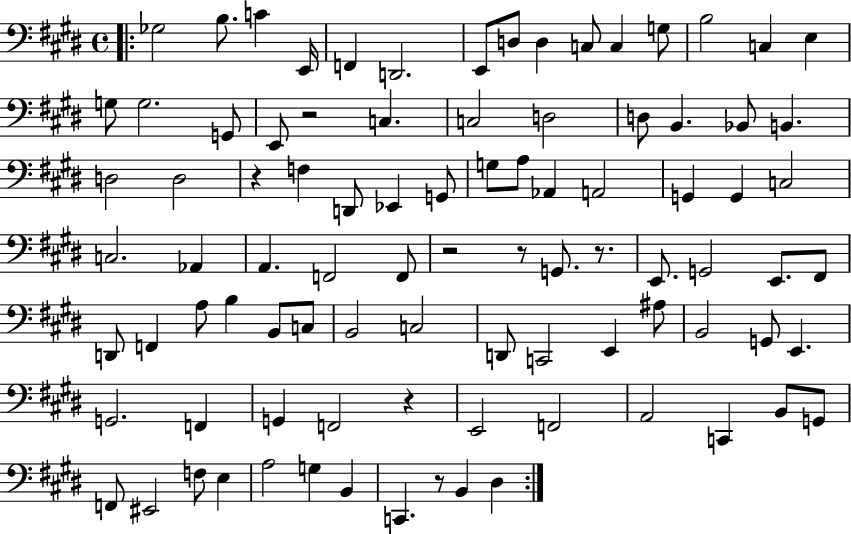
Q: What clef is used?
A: bass